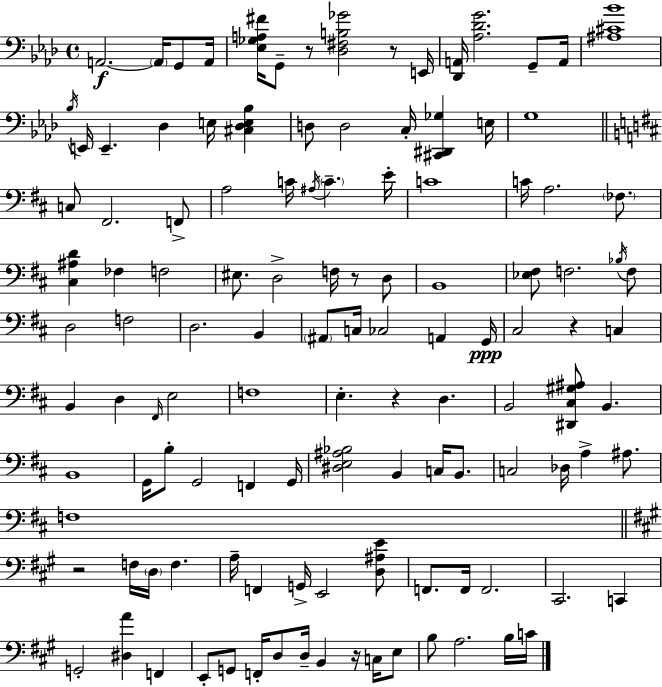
A2/h. A2/s G2/e A2/s [Eb3,Gb3,A3,F#4]/s G2/e R/e [Db3,F#3,B3,Gb4]/h R/e E2/s [Db2,A2]/s [Ab3,Db4,G4]/h. G2/e A2/s [A#3,C#4,Bb4]/w {Bb3/s} E2/s E2/q. Db3/q E3/s [C#3,Db3,E3,Bb3]/q D3/e D3/h C3/s [C#2,D#2,Gb3]/q E3/s G3/w C3/e F#2/h. F2/e A3/h C4/s {A#3/s} C4/q. E4/s C4/w C4/s A3/h. Fb3/e. [C#3,A#3,D4]/q Fb3/q F3/h E#3/e. D3/h F3/s R/e D3/e B2/w [Eb3,F#3]/e F3/h. {Bb3/s} F3/e D3/h F3/h D3/h. B2/q A#2/e C3/s Cb3/h A2/q G2/s C#3/h R/q C3/q B2/q D3/q {F#2/s} E3/h F3/w E3/q. R/q D3/q. B2/h [D#2,C#3,G#3,A#3]/e B2/q. B2/w G2/s B3/e G2/h F2/q G2/s [D#3,E3,A#3,Bb3]/h B2/q C3/s B2/e. C3/h Db3/s A3/q A#3/e. F3/w R/h F3/s D3/s F3/q. A3/s F2/q G2/s E2/h [D3,A#3,E4]/e F2/e. F2/s F2/h. C#2/h. C2/q G2/h [D#3,A4]/q F2/q E2/e G2/e F2/s D3/e D3/s B2/q R/s C3/s E3/e B3/e A3/h. B3/s C4/s